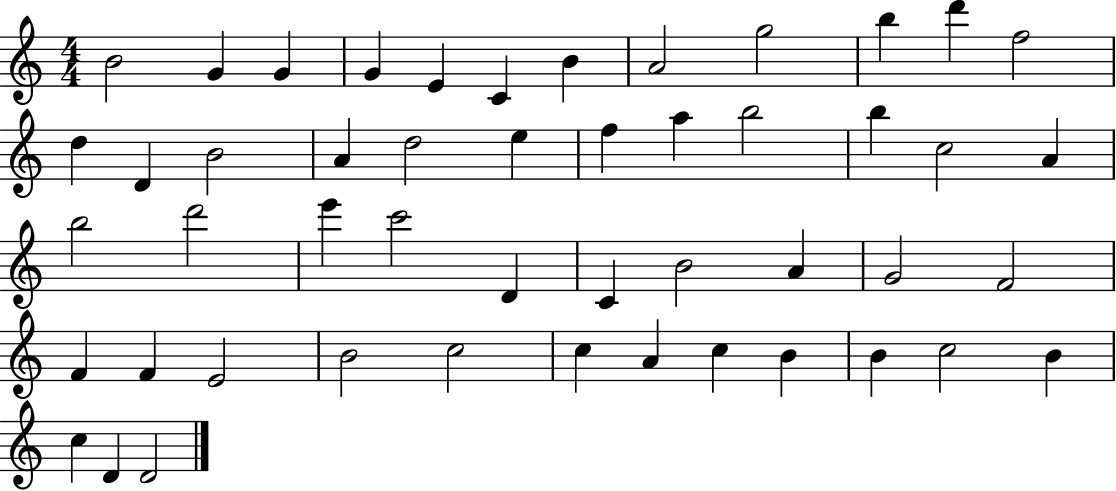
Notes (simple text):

B4/h G4/q G4/q G4/q E4/q C4/q B4/q A4/h G5/h B5/q D6/q F5/h D5/q D4/q B4/h A4/q D5/h E5/q F5/q A5/q B5/h B5/q C5/h A4/q B5/h D6/h E6/q C6/h D4/q C4/q B4/h A4/q G4/h F4/h F4/q F4/q E4/h B4/h C5/h C5/q A4/q C5/q B4/q B4/q C5/h B4/q C5/q D4/q D4/h